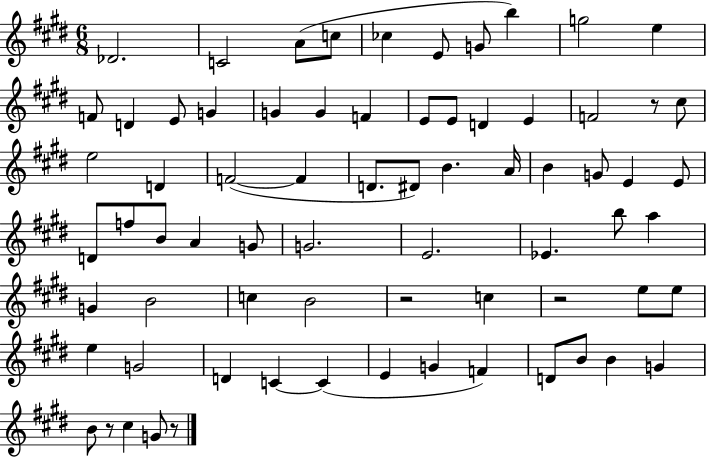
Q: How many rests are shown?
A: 5